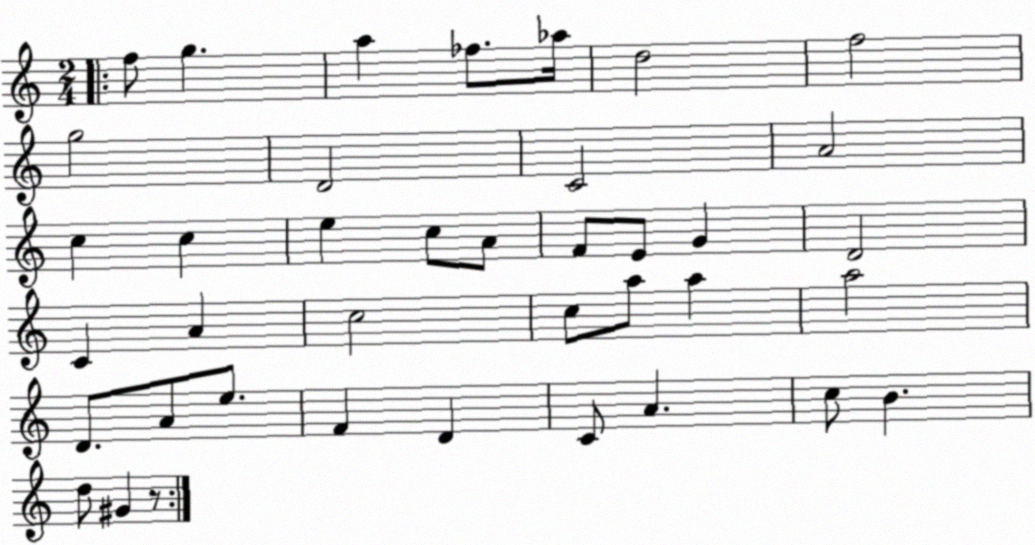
X:1
T:
M:2/4
L:1/8
K:C
|: f g3 | a2 _f3/2 _a/2 | d4 | f4 |
g4 | D4 | C4 | A4 |
c2 c2 | e2 c A | F E G2 | D4 |
C2 A2 | c4 | c a a2 | a4 |
D3/2 A e3/2 | F2 D2 | C A3 | c B3 |
d ^G2 z :|